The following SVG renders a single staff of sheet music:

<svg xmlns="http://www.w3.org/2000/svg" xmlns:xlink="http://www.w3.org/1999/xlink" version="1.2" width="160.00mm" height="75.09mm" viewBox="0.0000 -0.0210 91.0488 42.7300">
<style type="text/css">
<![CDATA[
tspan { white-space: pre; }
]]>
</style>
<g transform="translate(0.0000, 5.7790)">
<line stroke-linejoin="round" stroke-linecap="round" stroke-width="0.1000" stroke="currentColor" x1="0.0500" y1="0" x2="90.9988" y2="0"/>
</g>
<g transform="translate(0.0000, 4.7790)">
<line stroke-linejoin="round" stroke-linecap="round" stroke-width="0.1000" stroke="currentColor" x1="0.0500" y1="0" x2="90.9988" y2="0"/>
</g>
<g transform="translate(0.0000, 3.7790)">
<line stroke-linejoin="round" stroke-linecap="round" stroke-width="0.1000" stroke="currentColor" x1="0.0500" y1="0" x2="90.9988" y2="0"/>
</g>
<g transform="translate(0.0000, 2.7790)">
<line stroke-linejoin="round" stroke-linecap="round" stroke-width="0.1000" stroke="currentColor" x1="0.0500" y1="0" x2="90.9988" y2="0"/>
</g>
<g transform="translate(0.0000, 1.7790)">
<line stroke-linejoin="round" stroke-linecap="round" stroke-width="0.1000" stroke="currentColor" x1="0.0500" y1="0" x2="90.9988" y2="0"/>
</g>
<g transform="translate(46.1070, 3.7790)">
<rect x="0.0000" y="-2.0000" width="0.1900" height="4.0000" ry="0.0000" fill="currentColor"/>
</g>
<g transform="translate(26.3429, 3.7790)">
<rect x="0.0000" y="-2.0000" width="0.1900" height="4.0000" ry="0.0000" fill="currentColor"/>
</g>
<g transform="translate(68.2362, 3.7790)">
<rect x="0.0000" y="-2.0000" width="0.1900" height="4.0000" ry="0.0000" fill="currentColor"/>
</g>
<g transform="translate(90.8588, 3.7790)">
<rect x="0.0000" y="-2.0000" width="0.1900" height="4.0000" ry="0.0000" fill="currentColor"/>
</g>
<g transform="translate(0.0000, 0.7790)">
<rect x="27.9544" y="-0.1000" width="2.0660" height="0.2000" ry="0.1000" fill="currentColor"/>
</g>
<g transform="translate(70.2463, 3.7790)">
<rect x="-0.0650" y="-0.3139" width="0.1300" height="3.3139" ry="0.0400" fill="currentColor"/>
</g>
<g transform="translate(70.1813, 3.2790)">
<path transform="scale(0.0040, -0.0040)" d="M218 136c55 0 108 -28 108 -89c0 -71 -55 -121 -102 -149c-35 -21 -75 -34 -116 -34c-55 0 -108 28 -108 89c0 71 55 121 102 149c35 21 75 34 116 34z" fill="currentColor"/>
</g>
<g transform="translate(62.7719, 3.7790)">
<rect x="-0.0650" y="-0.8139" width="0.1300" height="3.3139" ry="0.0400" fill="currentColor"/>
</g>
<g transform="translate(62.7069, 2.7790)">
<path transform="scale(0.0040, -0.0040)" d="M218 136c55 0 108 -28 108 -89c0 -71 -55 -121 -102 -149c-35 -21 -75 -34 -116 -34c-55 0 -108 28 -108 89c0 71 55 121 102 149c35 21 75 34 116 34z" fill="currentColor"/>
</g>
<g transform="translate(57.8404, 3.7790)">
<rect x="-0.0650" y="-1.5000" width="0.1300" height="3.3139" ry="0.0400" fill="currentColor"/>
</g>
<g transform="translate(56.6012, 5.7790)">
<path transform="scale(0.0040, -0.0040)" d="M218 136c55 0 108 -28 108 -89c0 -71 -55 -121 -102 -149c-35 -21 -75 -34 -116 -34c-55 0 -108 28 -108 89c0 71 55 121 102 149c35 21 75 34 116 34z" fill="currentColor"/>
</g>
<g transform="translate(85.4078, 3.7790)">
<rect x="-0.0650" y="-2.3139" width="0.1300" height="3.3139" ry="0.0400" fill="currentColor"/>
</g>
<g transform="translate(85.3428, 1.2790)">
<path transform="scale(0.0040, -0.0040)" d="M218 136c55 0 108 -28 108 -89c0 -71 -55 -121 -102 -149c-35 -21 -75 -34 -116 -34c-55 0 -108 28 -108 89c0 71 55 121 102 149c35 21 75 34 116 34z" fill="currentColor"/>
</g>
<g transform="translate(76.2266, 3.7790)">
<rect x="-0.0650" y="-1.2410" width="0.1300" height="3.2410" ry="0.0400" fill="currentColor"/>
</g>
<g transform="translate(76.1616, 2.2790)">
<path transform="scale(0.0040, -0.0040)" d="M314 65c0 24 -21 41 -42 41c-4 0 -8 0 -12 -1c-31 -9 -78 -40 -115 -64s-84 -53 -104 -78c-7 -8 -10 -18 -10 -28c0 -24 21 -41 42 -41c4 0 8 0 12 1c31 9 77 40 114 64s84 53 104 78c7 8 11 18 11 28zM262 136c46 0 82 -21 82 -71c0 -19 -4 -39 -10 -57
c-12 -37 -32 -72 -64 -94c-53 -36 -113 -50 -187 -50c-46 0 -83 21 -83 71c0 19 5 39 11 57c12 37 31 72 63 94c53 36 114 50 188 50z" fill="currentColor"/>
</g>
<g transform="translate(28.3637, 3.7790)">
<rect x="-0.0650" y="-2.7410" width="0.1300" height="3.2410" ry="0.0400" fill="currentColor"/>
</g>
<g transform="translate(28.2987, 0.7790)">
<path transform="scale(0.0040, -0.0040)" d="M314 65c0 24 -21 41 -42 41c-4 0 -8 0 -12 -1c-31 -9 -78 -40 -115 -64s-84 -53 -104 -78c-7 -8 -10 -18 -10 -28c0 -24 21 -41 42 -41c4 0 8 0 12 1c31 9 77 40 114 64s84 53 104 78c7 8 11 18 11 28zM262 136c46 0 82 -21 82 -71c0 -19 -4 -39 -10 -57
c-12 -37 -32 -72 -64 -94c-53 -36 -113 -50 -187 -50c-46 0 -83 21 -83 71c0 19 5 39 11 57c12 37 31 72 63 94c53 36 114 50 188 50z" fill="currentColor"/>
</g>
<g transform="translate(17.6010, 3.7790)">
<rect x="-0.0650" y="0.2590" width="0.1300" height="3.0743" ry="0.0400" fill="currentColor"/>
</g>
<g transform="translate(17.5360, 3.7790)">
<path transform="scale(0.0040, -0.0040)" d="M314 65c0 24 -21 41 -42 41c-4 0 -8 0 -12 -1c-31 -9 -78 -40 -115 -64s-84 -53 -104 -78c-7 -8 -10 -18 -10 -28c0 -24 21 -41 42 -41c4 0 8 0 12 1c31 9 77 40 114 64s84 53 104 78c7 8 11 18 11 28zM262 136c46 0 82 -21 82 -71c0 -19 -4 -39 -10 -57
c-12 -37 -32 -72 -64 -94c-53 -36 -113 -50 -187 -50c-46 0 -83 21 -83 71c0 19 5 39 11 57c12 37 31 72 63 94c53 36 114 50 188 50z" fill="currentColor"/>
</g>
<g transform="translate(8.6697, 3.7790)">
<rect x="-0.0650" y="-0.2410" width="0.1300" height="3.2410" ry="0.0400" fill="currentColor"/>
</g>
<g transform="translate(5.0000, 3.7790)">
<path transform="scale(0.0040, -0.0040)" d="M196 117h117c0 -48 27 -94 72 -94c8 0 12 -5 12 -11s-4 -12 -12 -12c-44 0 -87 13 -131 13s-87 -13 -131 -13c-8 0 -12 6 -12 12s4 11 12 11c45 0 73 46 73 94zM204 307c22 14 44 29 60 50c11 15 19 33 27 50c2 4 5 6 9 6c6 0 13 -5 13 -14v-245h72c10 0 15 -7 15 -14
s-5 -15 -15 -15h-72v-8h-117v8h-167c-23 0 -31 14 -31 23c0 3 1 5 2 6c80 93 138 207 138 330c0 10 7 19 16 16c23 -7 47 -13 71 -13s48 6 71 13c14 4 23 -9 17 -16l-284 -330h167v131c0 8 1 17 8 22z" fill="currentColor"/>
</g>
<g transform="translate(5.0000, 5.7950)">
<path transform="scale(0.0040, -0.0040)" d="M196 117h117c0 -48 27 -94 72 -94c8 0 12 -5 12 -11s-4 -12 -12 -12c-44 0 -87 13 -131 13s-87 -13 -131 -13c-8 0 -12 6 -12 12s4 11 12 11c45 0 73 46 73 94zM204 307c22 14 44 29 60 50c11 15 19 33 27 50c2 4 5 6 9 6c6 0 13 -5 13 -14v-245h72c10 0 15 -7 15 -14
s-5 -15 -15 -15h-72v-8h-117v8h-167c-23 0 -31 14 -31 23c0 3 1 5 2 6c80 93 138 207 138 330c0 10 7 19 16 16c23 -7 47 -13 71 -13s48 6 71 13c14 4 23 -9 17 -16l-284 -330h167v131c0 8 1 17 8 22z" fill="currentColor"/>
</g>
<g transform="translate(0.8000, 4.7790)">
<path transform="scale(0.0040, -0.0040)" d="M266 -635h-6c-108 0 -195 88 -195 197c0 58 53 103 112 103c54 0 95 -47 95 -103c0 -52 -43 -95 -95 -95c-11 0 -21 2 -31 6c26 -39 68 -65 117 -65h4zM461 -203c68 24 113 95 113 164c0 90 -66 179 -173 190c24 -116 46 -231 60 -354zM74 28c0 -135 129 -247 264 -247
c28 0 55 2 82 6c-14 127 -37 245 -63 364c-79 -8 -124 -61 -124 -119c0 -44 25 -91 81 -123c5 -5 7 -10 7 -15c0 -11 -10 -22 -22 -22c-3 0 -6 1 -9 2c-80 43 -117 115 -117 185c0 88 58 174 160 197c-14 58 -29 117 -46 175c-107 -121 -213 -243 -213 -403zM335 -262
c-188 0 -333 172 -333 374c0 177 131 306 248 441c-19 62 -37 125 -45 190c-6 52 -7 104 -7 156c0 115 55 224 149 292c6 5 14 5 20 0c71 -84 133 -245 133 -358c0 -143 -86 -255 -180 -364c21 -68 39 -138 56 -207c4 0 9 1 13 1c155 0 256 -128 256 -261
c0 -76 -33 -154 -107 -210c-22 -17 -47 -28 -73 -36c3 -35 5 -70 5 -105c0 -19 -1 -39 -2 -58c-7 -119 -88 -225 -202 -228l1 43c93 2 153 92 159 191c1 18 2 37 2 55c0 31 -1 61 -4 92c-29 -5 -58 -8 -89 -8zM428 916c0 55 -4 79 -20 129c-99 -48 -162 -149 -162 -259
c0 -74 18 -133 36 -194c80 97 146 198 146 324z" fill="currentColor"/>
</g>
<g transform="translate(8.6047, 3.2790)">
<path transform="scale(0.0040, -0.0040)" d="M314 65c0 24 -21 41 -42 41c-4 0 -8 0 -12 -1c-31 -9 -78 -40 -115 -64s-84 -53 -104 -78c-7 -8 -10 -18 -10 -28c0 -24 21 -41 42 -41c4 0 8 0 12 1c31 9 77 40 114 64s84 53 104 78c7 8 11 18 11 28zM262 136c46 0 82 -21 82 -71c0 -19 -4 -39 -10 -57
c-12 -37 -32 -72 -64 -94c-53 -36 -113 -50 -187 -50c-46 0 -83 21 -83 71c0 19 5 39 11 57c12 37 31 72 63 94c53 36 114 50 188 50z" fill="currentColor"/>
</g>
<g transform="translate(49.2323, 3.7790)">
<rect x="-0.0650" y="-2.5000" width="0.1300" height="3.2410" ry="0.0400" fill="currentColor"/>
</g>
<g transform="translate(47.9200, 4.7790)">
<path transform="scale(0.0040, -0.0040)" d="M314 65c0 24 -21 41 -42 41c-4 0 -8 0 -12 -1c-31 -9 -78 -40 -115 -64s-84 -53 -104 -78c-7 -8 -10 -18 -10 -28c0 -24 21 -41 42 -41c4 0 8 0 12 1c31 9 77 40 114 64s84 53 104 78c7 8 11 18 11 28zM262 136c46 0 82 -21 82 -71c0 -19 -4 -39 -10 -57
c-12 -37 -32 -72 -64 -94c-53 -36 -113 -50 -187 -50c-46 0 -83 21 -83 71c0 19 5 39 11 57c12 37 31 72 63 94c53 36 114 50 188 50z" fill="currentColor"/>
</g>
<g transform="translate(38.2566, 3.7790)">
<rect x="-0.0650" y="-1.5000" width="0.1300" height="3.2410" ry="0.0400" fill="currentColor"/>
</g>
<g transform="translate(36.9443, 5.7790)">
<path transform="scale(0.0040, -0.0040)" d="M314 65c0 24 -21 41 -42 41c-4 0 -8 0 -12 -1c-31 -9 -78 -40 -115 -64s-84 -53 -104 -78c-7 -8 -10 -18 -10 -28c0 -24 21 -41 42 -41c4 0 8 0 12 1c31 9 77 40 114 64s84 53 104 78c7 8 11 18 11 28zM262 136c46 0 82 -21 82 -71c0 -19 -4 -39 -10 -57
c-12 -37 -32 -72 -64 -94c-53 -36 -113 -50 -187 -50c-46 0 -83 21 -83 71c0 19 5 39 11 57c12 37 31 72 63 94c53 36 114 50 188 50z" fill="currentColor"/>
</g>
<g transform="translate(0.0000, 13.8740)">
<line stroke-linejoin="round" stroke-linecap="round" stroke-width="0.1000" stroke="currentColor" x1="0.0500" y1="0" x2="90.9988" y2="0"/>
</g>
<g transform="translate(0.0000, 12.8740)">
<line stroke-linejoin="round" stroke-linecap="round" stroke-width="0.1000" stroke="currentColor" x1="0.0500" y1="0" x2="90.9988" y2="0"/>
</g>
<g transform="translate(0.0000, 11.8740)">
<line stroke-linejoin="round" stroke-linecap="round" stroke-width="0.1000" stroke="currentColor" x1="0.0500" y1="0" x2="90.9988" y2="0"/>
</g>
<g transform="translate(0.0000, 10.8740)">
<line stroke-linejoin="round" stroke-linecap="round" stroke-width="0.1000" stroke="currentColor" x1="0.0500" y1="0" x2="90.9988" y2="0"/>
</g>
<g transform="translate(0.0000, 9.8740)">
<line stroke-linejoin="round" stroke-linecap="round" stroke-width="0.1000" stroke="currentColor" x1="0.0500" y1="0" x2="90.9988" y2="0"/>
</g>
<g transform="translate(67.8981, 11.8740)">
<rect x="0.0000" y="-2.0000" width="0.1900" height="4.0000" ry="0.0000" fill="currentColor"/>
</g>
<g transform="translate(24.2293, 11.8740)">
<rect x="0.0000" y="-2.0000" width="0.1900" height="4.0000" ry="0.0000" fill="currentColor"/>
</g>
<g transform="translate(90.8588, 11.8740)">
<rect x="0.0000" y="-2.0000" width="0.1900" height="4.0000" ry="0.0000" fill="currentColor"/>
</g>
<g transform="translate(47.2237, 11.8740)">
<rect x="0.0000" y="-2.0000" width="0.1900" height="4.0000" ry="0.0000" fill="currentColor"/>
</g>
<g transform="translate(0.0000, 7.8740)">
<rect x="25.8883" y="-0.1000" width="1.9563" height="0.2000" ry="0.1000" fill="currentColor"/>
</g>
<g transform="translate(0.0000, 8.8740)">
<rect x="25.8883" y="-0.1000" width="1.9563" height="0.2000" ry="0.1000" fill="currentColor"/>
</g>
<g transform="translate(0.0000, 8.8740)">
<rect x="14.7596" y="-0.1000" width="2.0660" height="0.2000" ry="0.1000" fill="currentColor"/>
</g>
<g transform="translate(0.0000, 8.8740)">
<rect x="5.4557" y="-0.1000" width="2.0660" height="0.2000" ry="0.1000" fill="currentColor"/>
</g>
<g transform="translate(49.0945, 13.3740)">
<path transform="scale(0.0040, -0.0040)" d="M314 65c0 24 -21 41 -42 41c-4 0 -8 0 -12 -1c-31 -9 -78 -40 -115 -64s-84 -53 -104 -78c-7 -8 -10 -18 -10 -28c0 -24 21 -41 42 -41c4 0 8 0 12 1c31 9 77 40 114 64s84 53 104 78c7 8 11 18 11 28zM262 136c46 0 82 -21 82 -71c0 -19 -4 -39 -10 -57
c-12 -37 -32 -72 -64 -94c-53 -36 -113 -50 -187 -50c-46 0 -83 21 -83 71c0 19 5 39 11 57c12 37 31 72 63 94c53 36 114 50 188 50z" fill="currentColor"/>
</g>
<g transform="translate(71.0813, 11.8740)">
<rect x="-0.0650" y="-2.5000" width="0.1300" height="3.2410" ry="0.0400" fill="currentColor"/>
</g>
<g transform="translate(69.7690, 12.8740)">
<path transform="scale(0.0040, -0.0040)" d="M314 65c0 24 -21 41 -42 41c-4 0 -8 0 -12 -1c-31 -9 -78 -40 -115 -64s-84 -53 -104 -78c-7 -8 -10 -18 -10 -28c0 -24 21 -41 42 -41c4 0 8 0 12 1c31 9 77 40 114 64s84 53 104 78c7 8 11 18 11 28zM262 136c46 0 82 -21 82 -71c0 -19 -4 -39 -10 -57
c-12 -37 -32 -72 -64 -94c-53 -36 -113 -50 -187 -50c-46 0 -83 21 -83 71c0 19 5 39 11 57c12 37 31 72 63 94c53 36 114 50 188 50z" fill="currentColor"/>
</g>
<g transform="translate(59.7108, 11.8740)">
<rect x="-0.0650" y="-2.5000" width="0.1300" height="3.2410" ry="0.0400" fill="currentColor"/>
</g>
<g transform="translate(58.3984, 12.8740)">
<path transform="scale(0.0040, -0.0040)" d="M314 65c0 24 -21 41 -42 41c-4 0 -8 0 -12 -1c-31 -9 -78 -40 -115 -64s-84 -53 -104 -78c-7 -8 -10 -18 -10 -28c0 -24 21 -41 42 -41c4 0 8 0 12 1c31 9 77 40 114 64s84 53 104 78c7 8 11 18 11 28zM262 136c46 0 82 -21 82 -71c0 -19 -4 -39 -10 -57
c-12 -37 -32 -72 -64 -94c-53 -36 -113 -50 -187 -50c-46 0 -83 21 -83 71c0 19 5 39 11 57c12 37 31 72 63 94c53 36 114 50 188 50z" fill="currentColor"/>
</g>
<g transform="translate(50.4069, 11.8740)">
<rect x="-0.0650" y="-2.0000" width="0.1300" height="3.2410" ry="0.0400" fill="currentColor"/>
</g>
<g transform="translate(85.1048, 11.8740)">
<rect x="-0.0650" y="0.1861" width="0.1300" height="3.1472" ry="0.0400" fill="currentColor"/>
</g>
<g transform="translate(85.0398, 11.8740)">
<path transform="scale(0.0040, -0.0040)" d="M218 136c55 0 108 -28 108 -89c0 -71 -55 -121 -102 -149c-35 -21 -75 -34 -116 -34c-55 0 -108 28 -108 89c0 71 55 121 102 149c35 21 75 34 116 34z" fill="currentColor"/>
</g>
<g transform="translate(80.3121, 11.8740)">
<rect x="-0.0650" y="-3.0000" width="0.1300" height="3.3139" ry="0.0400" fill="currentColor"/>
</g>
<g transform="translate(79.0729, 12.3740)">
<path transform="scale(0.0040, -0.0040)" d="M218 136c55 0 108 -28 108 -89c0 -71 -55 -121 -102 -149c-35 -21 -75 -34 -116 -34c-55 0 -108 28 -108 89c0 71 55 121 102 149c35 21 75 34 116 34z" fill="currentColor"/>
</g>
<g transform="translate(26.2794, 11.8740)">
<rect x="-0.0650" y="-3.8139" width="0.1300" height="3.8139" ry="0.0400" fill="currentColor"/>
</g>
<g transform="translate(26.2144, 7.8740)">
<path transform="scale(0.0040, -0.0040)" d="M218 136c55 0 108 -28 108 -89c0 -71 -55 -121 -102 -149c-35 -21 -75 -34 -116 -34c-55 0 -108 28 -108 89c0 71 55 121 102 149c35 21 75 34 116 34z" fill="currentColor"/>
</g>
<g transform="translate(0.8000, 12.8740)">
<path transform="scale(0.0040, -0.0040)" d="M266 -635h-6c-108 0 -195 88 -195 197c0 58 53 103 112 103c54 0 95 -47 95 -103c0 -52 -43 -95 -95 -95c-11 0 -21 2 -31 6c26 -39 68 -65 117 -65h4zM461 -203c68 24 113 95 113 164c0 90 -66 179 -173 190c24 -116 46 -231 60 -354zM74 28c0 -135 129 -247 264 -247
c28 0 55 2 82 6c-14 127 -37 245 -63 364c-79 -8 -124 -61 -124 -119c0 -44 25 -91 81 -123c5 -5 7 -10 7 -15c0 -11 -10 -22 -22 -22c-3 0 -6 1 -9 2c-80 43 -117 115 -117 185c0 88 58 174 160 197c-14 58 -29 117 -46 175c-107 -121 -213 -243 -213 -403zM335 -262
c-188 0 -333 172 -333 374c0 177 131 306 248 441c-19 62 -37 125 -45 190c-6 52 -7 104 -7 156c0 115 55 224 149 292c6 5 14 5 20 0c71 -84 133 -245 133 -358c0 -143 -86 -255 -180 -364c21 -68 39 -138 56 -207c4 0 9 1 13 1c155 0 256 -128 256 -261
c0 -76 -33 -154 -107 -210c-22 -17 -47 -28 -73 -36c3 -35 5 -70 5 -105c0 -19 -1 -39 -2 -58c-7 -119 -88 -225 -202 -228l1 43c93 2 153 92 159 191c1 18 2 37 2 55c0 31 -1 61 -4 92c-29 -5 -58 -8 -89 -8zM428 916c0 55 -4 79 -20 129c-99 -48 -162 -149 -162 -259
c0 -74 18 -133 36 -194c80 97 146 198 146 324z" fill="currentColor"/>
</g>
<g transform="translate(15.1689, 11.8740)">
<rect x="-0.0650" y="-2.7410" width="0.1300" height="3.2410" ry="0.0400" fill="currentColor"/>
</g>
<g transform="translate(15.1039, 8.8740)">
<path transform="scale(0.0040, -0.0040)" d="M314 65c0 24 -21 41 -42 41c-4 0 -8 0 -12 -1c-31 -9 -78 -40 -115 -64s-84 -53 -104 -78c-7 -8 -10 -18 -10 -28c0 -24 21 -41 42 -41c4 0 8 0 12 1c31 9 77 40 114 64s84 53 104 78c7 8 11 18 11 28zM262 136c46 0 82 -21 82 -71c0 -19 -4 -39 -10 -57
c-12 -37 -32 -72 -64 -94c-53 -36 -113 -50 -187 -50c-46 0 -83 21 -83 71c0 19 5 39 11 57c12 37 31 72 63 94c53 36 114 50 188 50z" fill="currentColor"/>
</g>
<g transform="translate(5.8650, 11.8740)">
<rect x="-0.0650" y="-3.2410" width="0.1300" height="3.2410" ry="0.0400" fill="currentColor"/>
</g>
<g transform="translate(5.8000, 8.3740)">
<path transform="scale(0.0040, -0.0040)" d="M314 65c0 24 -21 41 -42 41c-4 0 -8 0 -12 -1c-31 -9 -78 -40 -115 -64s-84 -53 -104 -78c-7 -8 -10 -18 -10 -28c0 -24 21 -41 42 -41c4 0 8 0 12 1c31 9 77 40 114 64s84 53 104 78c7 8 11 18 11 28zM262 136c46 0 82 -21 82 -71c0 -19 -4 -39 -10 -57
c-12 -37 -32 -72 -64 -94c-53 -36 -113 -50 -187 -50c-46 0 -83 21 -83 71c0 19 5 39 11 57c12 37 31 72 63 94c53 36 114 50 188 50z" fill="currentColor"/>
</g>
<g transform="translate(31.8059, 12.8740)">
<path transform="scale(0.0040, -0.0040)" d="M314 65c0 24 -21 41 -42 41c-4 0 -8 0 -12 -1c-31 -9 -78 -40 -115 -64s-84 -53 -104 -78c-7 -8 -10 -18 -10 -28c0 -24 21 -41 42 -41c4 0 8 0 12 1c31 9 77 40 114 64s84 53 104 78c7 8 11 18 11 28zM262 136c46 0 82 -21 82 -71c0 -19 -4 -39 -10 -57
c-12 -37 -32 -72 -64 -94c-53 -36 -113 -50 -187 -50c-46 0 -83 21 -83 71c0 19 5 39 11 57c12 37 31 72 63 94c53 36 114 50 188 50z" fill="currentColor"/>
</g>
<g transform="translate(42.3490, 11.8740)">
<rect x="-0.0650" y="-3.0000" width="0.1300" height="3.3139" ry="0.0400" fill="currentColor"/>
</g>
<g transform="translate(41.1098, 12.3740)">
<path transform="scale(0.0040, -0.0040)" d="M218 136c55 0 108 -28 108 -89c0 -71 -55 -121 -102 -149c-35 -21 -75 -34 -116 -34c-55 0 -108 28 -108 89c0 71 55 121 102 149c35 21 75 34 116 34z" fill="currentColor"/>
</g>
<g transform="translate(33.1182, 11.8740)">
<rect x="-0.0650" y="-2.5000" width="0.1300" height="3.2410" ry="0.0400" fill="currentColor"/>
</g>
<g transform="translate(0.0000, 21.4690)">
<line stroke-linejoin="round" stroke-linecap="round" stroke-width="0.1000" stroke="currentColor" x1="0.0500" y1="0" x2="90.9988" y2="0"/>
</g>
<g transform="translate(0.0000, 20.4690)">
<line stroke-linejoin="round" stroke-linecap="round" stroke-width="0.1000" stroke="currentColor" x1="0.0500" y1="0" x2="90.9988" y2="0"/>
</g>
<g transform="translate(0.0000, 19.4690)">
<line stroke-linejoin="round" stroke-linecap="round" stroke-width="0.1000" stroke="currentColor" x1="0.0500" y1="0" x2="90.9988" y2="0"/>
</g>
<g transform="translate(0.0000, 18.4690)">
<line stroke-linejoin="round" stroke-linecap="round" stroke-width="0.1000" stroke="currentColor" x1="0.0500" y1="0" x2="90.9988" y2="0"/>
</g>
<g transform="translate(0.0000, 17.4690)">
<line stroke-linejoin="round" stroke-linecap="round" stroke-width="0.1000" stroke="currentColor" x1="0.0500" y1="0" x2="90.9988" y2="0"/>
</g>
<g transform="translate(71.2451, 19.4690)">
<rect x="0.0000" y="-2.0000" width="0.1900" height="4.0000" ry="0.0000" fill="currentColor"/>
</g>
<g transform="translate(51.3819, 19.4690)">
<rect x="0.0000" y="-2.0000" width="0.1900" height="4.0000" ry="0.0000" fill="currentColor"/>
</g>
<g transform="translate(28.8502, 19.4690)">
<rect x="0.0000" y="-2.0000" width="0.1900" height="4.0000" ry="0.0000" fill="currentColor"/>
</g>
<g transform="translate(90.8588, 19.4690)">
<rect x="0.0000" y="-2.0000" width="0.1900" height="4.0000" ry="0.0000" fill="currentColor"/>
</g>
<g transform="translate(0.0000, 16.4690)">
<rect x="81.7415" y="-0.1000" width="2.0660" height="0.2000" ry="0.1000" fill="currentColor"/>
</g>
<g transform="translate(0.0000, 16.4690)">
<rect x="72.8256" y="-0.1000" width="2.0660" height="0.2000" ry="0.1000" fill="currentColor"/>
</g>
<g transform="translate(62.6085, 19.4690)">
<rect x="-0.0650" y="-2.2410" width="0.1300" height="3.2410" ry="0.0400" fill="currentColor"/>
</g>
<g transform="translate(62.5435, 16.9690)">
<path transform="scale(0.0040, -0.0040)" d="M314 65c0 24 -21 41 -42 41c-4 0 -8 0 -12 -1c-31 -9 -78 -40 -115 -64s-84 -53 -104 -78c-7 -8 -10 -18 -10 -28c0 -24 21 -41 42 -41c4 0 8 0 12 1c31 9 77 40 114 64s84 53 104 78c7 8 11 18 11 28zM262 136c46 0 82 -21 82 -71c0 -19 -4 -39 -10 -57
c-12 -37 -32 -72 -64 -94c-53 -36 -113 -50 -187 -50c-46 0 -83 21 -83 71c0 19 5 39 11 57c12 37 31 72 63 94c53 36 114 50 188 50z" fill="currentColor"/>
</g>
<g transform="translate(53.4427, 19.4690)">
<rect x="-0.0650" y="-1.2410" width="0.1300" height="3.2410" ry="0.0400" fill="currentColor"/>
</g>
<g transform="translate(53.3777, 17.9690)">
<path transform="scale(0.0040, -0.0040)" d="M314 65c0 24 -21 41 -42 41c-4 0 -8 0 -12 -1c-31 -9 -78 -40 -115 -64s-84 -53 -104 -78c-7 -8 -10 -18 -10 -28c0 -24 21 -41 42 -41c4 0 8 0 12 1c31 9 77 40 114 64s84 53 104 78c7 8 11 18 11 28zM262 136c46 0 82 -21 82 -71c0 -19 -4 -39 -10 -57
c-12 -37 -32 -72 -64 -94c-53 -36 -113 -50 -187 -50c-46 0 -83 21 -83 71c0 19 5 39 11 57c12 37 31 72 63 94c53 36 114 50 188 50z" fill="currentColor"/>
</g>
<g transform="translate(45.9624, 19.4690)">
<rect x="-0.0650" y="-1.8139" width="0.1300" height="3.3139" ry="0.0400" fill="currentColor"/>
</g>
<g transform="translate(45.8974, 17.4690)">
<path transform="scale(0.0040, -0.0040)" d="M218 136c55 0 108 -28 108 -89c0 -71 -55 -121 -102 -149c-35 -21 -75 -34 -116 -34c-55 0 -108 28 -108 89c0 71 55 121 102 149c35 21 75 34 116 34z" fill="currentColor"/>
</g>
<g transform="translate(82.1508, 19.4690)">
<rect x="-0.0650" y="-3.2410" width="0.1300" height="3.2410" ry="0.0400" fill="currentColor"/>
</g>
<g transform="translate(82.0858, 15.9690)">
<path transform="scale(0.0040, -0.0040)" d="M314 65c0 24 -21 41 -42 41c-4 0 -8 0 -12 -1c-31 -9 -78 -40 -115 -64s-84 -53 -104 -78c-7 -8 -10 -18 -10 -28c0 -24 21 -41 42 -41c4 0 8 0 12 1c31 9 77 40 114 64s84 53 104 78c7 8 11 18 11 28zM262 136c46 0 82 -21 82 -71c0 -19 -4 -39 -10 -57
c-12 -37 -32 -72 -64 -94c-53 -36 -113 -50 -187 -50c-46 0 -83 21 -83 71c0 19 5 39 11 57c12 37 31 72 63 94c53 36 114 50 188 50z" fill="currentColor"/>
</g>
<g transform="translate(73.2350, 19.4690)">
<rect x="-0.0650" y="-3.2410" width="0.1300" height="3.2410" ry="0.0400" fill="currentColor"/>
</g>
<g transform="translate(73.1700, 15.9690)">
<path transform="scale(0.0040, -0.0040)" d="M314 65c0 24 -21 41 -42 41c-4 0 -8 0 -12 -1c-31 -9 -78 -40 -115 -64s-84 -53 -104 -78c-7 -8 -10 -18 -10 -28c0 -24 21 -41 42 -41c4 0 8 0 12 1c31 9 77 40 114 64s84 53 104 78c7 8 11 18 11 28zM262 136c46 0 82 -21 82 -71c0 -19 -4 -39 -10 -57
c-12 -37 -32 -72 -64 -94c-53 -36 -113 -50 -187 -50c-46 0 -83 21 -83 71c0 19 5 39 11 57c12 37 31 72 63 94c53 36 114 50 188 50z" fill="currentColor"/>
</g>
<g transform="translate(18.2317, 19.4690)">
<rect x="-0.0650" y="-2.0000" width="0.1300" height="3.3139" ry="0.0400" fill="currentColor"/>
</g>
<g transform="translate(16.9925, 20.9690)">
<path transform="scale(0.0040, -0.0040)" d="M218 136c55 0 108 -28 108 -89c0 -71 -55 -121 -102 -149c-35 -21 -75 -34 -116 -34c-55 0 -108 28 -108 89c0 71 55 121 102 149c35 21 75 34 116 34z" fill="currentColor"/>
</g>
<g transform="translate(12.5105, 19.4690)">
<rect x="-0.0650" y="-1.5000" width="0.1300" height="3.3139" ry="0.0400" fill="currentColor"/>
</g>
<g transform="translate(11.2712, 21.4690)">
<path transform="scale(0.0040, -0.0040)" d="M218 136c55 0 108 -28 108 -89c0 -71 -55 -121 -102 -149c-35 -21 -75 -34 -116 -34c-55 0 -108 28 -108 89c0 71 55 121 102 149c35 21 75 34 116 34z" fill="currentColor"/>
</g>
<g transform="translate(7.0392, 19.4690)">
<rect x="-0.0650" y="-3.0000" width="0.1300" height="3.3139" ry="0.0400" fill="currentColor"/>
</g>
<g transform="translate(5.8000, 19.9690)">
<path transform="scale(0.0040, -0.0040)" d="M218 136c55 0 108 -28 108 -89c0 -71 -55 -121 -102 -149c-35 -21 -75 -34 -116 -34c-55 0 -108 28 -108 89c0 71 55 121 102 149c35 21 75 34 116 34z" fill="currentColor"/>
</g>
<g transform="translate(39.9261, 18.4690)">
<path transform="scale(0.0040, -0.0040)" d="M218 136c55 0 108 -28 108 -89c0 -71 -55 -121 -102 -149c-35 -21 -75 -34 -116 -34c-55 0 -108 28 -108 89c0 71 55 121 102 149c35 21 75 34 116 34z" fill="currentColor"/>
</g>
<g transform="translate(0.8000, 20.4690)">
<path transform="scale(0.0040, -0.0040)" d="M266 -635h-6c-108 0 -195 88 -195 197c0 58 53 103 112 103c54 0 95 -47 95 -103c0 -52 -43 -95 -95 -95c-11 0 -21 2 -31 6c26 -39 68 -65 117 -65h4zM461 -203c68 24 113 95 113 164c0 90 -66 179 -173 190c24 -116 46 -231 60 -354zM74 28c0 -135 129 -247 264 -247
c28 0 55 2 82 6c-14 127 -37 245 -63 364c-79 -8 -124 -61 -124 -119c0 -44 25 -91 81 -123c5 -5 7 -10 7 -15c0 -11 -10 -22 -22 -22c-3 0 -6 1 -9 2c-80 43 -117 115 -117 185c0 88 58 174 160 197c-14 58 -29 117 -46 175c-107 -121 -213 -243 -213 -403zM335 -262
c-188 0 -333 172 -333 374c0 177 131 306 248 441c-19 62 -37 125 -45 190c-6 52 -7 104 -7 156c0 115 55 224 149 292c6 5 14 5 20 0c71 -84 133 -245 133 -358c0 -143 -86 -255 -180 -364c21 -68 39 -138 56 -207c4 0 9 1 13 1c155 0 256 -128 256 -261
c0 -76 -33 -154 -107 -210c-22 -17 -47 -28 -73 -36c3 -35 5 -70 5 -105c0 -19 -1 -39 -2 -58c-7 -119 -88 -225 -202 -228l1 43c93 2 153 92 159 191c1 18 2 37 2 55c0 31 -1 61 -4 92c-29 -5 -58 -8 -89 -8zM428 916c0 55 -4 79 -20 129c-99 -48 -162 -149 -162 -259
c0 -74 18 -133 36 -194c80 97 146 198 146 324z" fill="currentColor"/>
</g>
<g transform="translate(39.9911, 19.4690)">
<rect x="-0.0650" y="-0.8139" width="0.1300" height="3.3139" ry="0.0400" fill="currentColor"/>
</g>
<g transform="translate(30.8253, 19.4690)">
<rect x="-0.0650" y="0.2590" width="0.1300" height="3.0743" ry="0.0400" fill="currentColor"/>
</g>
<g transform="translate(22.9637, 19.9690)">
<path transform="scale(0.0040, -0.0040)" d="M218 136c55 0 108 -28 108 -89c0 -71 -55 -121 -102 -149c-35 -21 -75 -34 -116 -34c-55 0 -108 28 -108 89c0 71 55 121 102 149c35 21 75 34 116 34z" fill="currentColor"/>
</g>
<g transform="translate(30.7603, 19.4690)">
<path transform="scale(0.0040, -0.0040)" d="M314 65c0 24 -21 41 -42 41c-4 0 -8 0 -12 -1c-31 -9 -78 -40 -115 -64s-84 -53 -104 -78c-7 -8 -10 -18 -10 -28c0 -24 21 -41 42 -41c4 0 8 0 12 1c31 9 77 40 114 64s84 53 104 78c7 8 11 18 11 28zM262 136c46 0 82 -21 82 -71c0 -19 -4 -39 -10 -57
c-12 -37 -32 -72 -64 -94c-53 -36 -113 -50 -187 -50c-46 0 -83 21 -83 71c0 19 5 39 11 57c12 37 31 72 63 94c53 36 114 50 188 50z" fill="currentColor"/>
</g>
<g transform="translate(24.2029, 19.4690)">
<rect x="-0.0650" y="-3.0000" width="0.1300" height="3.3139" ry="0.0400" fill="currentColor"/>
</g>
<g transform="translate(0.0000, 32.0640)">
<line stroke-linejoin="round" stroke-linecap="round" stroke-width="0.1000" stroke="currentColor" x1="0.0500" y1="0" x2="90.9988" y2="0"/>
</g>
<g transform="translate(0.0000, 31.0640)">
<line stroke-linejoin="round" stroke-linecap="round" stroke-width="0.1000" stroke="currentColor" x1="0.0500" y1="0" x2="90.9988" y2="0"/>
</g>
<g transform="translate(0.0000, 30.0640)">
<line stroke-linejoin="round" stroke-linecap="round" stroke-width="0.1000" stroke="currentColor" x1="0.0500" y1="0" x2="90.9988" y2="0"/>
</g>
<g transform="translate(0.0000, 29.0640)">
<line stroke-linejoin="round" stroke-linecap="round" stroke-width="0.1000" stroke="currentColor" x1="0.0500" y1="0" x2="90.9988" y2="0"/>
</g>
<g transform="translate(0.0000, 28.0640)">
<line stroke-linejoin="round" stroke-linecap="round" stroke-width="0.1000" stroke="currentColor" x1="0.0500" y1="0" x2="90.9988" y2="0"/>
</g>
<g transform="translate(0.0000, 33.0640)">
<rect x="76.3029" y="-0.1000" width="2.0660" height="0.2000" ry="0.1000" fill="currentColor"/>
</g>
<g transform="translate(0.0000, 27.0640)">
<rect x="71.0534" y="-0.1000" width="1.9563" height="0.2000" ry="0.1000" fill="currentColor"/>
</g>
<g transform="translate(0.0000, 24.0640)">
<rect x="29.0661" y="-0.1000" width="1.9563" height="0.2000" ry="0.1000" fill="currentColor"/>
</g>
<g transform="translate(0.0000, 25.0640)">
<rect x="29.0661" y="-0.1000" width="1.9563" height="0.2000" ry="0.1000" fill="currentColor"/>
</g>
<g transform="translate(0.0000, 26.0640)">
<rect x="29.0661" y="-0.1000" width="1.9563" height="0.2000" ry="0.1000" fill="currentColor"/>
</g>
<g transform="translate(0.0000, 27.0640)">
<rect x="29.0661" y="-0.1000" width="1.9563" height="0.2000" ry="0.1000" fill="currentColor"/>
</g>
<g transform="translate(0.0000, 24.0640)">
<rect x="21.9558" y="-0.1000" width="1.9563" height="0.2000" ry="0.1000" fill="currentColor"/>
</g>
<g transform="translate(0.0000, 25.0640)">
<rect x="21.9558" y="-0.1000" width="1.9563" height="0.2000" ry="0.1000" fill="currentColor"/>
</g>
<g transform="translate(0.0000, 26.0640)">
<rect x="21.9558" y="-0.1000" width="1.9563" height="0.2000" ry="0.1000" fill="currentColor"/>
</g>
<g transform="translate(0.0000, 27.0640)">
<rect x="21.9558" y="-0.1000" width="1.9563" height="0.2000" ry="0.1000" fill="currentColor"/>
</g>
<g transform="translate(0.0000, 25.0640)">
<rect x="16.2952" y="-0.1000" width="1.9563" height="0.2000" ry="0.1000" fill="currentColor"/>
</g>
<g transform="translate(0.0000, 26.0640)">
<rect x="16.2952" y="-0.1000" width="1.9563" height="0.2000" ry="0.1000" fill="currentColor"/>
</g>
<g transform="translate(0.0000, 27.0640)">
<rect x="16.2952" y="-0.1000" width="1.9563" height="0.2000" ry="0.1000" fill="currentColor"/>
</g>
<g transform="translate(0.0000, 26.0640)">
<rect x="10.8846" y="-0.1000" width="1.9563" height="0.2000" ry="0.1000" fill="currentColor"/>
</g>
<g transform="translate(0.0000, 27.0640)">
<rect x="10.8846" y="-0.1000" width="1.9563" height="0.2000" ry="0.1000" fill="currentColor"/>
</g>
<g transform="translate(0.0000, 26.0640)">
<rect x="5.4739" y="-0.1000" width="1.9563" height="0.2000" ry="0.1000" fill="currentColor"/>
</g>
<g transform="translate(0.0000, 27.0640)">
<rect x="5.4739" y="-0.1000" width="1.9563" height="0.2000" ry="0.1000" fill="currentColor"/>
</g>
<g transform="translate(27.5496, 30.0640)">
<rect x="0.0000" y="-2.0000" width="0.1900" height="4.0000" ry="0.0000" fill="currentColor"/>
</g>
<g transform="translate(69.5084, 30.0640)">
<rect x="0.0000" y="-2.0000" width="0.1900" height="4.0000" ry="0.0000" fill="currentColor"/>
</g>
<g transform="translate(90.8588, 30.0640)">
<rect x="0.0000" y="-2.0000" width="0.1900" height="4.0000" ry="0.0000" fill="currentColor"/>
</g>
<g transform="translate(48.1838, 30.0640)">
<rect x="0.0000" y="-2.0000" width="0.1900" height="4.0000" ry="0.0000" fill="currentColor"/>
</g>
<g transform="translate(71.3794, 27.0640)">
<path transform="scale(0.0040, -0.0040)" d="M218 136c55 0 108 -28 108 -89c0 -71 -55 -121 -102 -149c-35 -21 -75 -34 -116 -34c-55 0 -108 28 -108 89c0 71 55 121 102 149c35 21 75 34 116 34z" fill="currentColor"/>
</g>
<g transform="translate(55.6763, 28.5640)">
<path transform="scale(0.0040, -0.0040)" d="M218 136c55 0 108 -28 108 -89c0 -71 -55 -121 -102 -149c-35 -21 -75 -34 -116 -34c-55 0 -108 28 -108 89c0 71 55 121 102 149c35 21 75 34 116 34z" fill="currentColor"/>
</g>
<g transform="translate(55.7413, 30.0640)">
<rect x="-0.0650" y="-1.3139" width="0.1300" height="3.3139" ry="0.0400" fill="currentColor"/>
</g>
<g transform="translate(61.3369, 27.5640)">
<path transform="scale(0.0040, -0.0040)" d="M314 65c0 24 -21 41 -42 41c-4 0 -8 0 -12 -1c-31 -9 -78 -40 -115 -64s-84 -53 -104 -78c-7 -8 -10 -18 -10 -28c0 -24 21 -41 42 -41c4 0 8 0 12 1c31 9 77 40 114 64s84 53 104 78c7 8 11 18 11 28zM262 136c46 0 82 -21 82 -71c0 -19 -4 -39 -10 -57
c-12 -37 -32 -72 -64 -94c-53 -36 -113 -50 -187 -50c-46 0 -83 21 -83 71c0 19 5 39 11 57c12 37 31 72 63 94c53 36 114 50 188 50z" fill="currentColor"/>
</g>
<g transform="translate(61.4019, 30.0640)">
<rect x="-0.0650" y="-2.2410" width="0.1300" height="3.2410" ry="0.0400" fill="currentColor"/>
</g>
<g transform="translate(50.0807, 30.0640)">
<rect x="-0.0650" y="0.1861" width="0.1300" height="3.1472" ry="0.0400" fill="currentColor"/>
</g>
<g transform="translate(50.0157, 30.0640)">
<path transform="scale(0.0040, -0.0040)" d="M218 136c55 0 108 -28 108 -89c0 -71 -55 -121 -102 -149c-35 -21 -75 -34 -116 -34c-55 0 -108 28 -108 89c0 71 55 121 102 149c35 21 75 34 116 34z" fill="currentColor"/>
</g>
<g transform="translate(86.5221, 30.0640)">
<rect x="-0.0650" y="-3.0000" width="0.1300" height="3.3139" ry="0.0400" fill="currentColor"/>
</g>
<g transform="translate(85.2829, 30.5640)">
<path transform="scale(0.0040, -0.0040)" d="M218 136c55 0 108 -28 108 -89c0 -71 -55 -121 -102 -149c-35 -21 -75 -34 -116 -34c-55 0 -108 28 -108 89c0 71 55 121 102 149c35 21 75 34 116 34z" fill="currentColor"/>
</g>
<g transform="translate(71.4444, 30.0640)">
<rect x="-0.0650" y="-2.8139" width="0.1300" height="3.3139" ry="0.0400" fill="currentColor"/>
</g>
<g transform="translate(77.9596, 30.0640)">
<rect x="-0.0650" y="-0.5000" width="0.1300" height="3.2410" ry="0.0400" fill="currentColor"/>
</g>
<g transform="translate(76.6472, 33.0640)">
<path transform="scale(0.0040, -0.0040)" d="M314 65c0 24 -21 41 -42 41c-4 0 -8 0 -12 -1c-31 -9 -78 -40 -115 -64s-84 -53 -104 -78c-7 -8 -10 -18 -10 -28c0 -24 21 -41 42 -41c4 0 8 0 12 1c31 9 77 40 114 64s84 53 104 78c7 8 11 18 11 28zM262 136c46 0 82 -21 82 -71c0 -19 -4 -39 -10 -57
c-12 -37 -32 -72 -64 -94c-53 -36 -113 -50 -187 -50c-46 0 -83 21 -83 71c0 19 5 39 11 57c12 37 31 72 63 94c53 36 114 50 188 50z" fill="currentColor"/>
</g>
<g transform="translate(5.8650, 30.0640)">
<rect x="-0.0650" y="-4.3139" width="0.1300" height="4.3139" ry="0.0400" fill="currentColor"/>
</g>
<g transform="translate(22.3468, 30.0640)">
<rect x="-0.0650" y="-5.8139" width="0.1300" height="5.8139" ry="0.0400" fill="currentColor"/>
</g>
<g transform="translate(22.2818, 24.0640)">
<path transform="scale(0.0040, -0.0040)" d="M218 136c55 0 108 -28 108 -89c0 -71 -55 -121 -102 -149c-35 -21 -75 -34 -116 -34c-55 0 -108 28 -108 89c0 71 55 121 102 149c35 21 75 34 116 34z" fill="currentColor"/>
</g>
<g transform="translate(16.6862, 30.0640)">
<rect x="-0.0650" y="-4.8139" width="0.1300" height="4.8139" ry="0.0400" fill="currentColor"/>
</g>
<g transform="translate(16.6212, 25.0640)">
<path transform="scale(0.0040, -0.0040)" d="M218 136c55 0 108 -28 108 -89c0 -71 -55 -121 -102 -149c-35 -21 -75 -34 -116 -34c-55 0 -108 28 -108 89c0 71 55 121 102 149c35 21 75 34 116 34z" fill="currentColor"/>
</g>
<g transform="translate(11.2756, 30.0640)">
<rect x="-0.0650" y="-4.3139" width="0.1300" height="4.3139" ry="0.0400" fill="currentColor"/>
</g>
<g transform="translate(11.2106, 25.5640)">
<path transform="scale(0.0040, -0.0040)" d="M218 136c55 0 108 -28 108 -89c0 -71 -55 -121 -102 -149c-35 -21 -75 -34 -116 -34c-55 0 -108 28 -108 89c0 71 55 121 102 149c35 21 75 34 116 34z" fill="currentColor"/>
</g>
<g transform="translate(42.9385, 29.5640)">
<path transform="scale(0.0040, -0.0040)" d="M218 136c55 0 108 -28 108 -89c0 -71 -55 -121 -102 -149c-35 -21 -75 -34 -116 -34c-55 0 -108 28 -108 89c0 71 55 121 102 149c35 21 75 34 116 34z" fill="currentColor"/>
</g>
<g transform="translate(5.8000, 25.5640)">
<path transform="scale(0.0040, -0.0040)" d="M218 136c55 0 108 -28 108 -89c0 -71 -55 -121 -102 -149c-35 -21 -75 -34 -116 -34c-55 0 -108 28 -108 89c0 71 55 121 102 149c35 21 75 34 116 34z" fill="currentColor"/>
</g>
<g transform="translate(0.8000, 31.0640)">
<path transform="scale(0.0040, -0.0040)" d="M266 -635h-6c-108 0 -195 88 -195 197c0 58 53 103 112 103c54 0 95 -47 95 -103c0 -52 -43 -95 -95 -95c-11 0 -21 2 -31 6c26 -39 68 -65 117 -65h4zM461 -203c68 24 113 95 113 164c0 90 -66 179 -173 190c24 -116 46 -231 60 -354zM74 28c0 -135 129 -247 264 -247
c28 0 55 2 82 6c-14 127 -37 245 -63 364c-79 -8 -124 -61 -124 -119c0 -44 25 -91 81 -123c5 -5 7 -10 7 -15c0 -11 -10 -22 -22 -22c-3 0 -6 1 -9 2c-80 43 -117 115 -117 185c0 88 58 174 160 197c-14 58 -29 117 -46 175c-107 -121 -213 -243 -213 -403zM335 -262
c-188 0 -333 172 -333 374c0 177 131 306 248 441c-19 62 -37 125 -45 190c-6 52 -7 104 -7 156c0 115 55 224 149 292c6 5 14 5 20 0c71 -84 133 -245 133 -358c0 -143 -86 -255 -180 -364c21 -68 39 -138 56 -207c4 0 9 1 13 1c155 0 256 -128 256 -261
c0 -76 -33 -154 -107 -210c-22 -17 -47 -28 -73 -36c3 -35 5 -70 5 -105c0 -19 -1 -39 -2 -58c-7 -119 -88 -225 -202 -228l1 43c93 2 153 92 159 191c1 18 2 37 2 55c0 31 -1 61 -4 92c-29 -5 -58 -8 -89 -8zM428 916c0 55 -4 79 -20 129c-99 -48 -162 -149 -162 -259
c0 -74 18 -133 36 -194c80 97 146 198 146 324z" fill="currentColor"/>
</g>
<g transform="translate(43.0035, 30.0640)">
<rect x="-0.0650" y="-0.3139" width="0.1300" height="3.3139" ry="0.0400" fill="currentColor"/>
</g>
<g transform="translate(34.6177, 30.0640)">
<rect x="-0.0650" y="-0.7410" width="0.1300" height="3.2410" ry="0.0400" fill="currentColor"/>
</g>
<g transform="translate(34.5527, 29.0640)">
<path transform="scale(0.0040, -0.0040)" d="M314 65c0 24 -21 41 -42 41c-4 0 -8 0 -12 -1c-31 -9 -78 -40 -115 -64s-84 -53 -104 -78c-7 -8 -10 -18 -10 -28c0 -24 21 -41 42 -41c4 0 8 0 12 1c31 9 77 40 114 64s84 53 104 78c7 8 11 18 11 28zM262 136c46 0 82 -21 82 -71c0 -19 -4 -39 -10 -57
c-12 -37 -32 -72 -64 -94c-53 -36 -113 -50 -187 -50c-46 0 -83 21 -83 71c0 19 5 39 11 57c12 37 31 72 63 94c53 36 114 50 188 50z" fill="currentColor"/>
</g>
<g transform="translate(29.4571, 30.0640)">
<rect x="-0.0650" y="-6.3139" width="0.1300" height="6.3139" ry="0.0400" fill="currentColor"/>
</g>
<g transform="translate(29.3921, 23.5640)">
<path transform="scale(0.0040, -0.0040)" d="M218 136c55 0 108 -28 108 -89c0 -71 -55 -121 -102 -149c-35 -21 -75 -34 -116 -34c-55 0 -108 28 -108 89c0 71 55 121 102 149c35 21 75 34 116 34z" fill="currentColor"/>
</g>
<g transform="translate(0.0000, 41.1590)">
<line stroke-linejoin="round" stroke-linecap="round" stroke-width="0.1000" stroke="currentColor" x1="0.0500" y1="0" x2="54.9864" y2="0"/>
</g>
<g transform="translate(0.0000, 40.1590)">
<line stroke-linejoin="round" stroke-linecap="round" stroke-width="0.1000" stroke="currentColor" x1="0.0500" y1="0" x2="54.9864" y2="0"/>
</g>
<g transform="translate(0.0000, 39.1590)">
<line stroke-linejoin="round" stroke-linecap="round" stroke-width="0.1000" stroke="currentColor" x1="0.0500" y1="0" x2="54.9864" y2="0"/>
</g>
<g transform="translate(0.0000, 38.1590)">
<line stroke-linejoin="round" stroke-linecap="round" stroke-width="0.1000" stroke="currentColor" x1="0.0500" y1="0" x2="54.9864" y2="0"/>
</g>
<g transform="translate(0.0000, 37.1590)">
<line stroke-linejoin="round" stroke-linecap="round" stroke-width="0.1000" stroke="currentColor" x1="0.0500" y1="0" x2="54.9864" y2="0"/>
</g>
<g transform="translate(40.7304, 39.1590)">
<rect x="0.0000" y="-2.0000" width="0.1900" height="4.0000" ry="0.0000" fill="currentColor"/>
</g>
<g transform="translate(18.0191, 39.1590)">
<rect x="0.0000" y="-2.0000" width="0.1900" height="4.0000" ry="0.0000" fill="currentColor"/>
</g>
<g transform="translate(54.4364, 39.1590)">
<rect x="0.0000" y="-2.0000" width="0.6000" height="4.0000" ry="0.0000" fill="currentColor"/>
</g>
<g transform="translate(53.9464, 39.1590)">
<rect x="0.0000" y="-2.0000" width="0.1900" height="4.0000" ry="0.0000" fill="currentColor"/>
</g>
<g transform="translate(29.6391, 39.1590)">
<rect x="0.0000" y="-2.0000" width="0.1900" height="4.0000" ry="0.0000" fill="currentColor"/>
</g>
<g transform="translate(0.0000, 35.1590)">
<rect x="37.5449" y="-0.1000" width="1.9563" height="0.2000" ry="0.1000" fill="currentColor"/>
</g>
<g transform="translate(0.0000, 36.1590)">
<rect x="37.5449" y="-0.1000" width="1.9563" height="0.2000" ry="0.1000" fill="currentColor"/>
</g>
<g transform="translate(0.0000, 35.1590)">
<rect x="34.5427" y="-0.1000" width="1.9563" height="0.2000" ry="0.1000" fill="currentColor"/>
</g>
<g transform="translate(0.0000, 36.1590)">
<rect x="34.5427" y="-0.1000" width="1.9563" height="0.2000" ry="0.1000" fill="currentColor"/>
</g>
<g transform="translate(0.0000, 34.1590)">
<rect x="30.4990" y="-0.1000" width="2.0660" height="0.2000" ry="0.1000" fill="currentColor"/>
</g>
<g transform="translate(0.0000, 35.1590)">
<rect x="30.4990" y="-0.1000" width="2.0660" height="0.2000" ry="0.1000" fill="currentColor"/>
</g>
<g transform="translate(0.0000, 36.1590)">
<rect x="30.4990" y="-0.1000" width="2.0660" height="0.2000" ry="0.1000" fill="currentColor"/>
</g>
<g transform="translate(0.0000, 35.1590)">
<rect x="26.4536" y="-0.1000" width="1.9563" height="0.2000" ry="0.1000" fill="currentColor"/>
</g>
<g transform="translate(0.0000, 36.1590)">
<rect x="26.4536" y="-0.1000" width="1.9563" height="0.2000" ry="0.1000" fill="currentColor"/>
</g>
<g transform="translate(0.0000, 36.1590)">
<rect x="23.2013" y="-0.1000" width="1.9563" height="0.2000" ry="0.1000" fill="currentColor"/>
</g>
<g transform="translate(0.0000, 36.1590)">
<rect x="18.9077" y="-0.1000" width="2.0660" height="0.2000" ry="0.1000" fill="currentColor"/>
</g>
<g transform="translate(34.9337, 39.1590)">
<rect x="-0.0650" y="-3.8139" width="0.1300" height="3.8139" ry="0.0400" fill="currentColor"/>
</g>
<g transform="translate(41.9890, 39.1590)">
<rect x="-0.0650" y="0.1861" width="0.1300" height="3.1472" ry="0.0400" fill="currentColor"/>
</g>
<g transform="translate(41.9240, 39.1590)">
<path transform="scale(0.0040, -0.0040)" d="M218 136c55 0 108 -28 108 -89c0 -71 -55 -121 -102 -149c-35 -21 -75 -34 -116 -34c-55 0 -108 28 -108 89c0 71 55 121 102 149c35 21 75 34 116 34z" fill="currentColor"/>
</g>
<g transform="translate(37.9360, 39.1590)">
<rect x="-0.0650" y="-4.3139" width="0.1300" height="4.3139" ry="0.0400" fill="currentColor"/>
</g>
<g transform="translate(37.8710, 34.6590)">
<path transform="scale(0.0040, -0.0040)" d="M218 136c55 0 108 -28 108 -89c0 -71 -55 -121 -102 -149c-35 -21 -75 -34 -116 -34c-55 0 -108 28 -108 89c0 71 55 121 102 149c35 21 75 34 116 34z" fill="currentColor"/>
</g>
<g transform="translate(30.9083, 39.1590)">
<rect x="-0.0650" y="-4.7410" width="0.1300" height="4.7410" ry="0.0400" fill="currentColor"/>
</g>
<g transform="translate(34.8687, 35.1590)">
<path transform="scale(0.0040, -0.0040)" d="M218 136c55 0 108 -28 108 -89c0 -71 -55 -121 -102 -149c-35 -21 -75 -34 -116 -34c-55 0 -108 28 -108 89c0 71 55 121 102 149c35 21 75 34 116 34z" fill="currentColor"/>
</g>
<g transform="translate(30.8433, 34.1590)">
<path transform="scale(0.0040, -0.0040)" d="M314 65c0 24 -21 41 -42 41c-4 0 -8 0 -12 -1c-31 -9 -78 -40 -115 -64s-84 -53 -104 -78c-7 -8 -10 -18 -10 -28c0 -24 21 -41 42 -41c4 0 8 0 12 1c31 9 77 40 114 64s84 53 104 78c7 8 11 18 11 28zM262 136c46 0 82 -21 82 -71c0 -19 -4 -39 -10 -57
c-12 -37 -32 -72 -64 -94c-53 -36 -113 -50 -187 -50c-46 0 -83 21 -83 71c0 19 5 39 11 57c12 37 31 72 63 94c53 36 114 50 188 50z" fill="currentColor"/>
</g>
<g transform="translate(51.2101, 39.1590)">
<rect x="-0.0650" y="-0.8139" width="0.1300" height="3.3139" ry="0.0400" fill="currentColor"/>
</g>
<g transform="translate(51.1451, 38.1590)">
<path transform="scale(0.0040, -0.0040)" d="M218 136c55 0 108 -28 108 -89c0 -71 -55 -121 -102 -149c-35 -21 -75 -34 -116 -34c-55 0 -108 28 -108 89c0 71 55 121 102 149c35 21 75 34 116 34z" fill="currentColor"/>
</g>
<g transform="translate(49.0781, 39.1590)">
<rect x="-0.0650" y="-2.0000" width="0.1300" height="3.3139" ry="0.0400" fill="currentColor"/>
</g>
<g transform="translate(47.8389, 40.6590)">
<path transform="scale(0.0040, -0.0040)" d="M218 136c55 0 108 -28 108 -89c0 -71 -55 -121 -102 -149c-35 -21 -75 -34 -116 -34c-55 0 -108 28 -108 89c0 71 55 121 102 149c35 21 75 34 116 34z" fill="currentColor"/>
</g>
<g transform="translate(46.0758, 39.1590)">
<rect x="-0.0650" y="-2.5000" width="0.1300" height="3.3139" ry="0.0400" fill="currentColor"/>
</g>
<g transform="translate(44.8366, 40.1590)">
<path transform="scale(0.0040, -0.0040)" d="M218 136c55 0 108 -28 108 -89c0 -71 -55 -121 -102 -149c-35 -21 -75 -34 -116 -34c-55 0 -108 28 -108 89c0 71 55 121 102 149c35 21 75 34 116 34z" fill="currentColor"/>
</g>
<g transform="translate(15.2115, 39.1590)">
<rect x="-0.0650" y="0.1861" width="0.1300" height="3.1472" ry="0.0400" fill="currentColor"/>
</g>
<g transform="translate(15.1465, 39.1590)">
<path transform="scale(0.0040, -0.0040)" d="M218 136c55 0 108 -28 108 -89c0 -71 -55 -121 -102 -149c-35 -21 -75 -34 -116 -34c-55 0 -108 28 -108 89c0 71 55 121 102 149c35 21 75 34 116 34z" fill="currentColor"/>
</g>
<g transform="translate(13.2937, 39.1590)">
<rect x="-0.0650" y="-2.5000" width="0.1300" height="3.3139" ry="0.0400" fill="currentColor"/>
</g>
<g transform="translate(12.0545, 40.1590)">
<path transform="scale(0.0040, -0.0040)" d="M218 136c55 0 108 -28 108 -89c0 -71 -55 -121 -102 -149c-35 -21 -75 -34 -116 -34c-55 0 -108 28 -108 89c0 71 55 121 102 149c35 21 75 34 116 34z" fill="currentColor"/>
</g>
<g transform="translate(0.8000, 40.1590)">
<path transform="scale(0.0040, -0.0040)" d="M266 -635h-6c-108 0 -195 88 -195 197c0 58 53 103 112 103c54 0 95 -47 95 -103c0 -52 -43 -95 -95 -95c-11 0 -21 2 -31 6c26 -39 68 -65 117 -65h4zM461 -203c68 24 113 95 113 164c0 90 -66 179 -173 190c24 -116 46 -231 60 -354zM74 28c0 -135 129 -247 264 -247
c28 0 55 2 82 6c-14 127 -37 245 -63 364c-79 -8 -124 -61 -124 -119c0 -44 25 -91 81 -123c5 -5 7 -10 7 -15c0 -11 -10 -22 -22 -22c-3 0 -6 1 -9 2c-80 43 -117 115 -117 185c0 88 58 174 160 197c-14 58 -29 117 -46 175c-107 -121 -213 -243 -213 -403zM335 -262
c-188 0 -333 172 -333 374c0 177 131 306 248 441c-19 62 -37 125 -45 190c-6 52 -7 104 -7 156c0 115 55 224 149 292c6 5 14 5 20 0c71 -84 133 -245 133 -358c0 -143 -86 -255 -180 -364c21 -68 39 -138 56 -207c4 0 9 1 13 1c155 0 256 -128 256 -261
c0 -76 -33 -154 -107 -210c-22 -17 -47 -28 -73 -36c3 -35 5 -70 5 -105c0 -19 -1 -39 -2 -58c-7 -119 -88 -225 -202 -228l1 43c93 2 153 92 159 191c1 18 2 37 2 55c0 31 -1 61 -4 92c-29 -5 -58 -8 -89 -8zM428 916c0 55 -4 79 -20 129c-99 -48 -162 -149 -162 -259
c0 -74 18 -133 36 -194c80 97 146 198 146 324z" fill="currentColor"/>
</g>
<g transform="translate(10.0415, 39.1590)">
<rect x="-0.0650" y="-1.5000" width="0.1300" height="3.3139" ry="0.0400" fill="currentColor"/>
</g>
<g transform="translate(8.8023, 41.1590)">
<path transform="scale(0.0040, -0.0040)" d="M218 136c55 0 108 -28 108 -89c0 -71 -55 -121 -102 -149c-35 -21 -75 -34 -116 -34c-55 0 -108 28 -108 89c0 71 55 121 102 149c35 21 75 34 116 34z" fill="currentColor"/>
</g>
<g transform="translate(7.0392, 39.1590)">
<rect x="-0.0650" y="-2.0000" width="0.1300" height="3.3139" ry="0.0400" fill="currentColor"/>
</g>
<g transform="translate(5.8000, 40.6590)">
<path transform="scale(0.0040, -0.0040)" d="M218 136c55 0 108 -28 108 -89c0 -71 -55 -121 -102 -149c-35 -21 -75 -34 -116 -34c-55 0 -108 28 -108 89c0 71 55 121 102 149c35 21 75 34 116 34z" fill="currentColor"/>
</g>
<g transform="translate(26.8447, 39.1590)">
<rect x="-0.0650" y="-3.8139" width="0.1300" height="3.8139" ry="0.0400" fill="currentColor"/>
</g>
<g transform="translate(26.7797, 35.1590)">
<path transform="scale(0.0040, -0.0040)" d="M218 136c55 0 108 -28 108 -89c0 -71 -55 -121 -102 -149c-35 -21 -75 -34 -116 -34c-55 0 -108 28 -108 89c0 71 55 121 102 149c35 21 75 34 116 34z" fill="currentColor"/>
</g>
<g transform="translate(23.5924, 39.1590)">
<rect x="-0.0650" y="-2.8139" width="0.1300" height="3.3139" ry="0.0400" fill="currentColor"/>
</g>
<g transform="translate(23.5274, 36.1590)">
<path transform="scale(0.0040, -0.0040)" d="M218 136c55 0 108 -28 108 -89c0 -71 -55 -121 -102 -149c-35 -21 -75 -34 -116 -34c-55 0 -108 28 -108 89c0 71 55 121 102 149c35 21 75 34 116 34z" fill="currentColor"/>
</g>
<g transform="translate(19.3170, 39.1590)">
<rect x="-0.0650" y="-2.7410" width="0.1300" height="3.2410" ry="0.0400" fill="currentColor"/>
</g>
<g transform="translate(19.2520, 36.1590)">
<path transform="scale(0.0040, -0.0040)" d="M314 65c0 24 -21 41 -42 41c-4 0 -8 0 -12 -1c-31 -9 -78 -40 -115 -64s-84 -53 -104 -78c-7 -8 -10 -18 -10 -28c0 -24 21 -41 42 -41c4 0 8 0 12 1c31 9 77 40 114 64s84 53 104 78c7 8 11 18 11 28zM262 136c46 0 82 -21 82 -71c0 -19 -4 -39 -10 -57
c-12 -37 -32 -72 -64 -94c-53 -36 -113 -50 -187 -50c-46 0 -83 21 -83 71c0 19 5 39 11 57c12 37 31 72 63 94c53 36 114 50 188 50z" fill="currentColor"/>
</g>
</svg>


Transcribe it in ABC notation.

X:1
T:
M:4/4
L:1/8
K:C
c4 B4 | a4 E4 | G4 E2 d2 | c2 e4 g2 |
b4 a4 | c'2 G4 A2 | F4 G4 | G4 A2 B2 |
A2 E2 F2 A2 | B4 d2 f2 | e4 g4 | b4 b4 |
d'2 d'2 e'2 g'2 | a'2 d4 c2 | B2 e2 g4 | a2 C4 A2 |
F2 E2 G2 B2 | a4 a2 c'2 | e'4 c'2 d'2 | B2 G2 F2 d2 |]